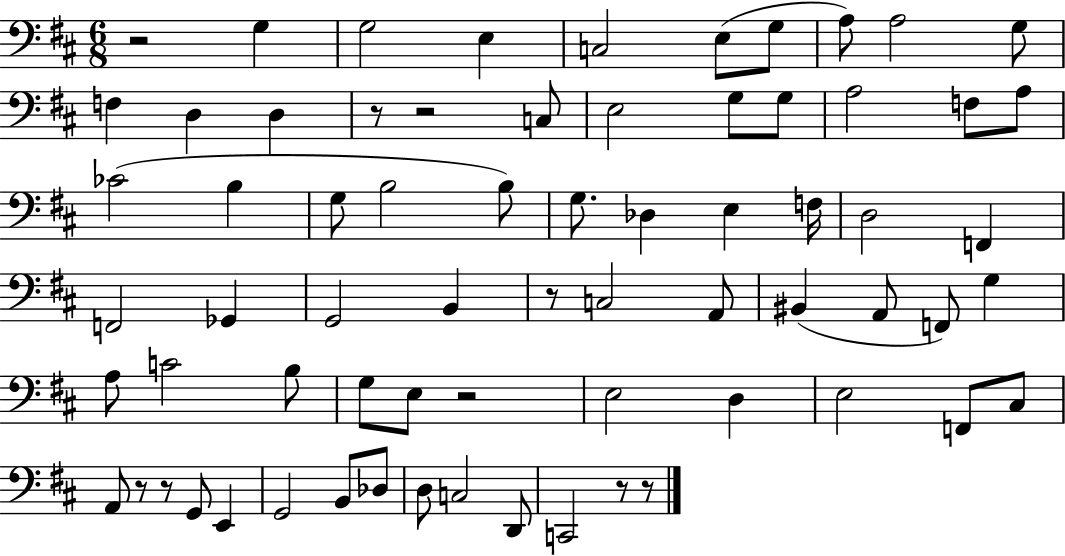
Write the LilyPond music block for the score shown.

{
  \clef bass
  \numericTimeSignature
  \time 6/8
  \key d \major
  r2 g4 | g2 e4 | c2 e8( g8 | a8) a2 g8 | \break f4 d4 d4 | r8 r2 c8 | e2 g8 g8 | a2 f8 a8 | \break ces'2( b4 | g8 b2 b8) | g8. des4 e4 f16 | d2 f,4 | \break f,2 ges,4 | g,2 b,4 | r8 c2 a,8 | bis,4( a,8 f,8) g4 | \break a8 c'2 b8 | g8 e8 r2 | e2 d4 | e2 f,8 cis8 | \break a,8 r8 r8 g,8 e,4 | g,2 b,8 des8 | d8 c2 d,8 | c,2 r8 r8 | \break \bar "|."
}